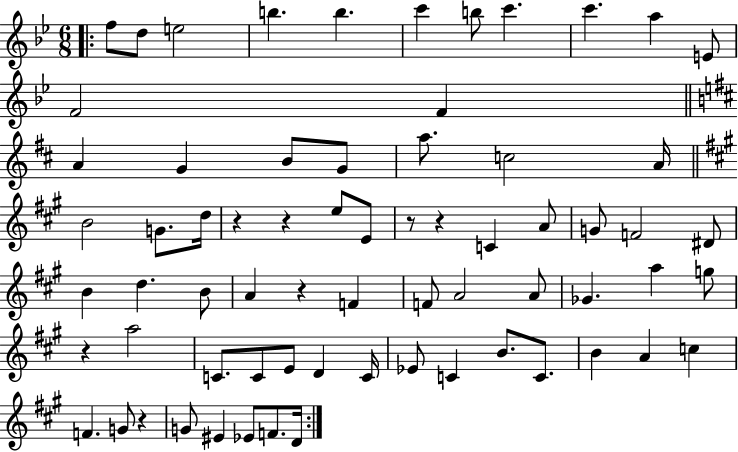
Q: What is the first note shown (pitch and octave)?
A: F5